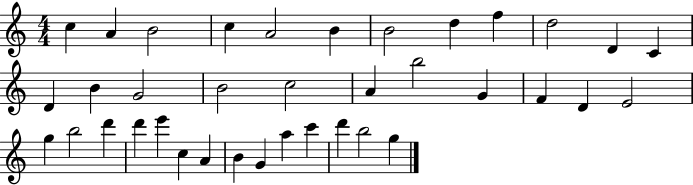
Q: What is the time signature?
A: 4/4